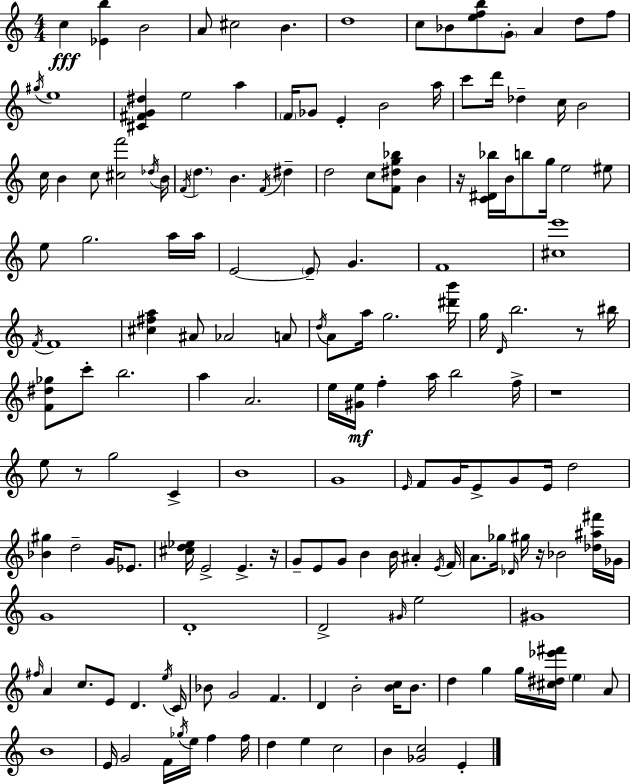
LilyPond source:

{
  \clef treble
  \numericTimeSignature
  \time 4/4
  \key a \minor
  c''4\fff <ees' b''>4 b'2 | a'8 cis''2 b'4. | d''1 | c''8 bes'8 <e'' f'' b''>8 \parenthesize g'8-. a'4 d''8 f''8 | \break \acciaccatura { gis''16 } e''1 | <cis' fis' g' dis''>4 e''2 a''4 | \parenthesize f'16 ges'8 e'4-. b'2 a''16 | c'''8 d'''16 des''4-- c''16 b'2 | \break c''16 b'4 c''8 <cis'' f'''>2 \acciaccatura { des''16 } b'16 | \acciaccatura { f'16 } \parenthesize d''4. b'4. \acciaccatura { f'16 } dis''4-- | d''2 c''8 <f' dis'' g'' bes''>8 b'4 | r16 <c' dis' bes''>16 b'16 b''8 g''16 e''2 eis''8 | \break e''8 g''2. a''16 a''16 | e'2~ \parenthesize e'8-- g'4. | f'1 | <cis'' e'''>1 | \break \acciaccatura { f'16 } f'1 | <cis'' fis'' a''>4 ais'8 aes'2 a'8 | \acciaccatura { d''16 } a'8 a''16 g''2. <dis''' b'''>16 | g''16 \grace { d'16 } b''2. r8 bis''16 | \break <f' dis'' ges''>8 c'''8-. b''2. | a''4 a'2. | e''16 <gis' e''>16\mf f''4-. a''16 b''2 f''16-> | r1 | \break e''8 r8 g''2 c'4-> | b'1 | g'1 | \grace { e'16 } f'8 g'16 e'8-> g'8 e'16 d''2 | \break <bes' gis''>4 d''2-- g'16 ees'8. | <cis'' d'' ees''>16 e'2-> e'4.-> r16 | g'8-- e'8 g'8 b'4 b'16 ais'4-. \acciaccatura { e'16 } f'16 | a'8. ges''16 \grace { des'16 } gis''16 r16 bes'2 <des'' ais'' fis'''>16 ges'16 | \break g'1 | d'1-. | d'2-> \grace { gis'16 } e''2 | gis'1 | \break \grace { fis''16 } a'4 c''8. e'8 d'4. \acciaccatura { e''16 } c'16 | bes'8 g'2 f'4. | d'4 b'2-. <b' c''>16 b'8. | d''4 g''4 g''16 <cis'' dis'' ees''' fis'''>16 \parenthesize e''4 a'8 | \break b'1 | e'16 g'2 f'16 \acciaccatura { ges''16 } e''16 f''4 f''16 | d''4 e''4 c''2 | b'4 <ges' c''>2 e'4-. | \break \bar "|."
}